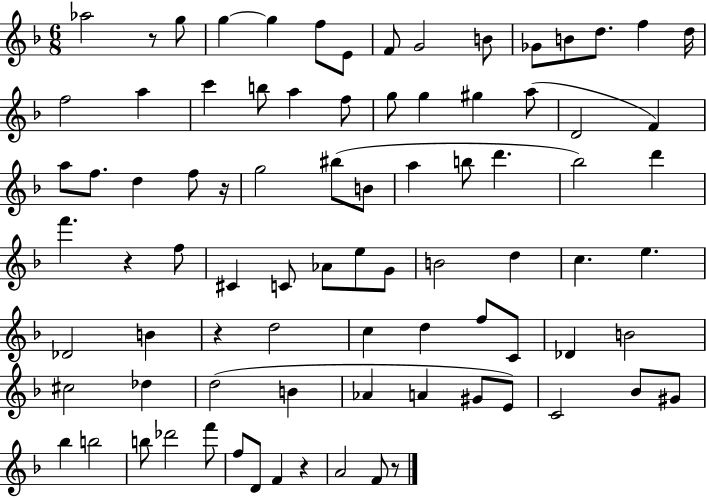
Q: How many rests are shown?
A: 6